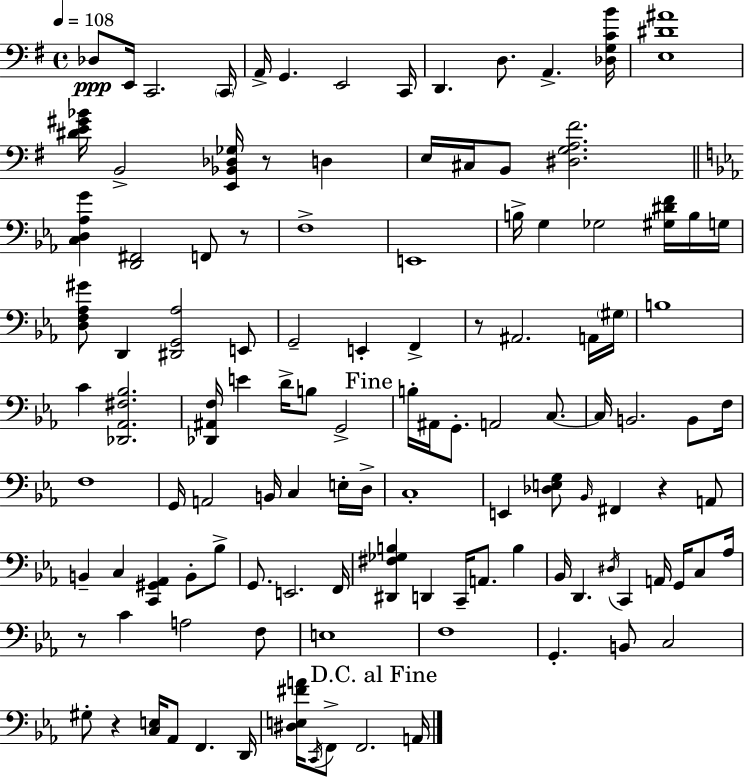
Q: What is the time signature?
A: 4/4